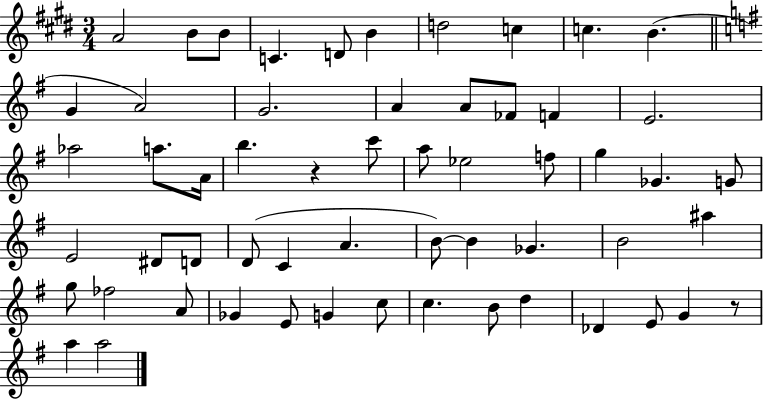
{
  \clef treble
  \numericTimeSignature
  \time 3/4
  \key e \major
  a'2 b'8 b'8 | c'4. d'8 b'4 | d''2 c''4 | c''4. b'4.( | \break \bar "||" \break \key e \minor g'4 a'2) | g'2. | a'4 a'8 fes'8 f'4 | e'2. | \break aes''2 a''8. a'16 | b''4. r4 c'''8 | a''8 ees''2 f''8 | g''4 ges'4. g'8 | \break e'2 dis'8 d'8 | d'8( c'4 a'4. | b'8~) b'4 ges'4. | b'2 ais''4 | \break g''8 fes''2 a'8 | ges'4 e'8 g'4 c''8 | c''4. b'8 d''4 | des'4 e'8 g'4 r8 | \break a''4 a''2 | \bar "|."
}